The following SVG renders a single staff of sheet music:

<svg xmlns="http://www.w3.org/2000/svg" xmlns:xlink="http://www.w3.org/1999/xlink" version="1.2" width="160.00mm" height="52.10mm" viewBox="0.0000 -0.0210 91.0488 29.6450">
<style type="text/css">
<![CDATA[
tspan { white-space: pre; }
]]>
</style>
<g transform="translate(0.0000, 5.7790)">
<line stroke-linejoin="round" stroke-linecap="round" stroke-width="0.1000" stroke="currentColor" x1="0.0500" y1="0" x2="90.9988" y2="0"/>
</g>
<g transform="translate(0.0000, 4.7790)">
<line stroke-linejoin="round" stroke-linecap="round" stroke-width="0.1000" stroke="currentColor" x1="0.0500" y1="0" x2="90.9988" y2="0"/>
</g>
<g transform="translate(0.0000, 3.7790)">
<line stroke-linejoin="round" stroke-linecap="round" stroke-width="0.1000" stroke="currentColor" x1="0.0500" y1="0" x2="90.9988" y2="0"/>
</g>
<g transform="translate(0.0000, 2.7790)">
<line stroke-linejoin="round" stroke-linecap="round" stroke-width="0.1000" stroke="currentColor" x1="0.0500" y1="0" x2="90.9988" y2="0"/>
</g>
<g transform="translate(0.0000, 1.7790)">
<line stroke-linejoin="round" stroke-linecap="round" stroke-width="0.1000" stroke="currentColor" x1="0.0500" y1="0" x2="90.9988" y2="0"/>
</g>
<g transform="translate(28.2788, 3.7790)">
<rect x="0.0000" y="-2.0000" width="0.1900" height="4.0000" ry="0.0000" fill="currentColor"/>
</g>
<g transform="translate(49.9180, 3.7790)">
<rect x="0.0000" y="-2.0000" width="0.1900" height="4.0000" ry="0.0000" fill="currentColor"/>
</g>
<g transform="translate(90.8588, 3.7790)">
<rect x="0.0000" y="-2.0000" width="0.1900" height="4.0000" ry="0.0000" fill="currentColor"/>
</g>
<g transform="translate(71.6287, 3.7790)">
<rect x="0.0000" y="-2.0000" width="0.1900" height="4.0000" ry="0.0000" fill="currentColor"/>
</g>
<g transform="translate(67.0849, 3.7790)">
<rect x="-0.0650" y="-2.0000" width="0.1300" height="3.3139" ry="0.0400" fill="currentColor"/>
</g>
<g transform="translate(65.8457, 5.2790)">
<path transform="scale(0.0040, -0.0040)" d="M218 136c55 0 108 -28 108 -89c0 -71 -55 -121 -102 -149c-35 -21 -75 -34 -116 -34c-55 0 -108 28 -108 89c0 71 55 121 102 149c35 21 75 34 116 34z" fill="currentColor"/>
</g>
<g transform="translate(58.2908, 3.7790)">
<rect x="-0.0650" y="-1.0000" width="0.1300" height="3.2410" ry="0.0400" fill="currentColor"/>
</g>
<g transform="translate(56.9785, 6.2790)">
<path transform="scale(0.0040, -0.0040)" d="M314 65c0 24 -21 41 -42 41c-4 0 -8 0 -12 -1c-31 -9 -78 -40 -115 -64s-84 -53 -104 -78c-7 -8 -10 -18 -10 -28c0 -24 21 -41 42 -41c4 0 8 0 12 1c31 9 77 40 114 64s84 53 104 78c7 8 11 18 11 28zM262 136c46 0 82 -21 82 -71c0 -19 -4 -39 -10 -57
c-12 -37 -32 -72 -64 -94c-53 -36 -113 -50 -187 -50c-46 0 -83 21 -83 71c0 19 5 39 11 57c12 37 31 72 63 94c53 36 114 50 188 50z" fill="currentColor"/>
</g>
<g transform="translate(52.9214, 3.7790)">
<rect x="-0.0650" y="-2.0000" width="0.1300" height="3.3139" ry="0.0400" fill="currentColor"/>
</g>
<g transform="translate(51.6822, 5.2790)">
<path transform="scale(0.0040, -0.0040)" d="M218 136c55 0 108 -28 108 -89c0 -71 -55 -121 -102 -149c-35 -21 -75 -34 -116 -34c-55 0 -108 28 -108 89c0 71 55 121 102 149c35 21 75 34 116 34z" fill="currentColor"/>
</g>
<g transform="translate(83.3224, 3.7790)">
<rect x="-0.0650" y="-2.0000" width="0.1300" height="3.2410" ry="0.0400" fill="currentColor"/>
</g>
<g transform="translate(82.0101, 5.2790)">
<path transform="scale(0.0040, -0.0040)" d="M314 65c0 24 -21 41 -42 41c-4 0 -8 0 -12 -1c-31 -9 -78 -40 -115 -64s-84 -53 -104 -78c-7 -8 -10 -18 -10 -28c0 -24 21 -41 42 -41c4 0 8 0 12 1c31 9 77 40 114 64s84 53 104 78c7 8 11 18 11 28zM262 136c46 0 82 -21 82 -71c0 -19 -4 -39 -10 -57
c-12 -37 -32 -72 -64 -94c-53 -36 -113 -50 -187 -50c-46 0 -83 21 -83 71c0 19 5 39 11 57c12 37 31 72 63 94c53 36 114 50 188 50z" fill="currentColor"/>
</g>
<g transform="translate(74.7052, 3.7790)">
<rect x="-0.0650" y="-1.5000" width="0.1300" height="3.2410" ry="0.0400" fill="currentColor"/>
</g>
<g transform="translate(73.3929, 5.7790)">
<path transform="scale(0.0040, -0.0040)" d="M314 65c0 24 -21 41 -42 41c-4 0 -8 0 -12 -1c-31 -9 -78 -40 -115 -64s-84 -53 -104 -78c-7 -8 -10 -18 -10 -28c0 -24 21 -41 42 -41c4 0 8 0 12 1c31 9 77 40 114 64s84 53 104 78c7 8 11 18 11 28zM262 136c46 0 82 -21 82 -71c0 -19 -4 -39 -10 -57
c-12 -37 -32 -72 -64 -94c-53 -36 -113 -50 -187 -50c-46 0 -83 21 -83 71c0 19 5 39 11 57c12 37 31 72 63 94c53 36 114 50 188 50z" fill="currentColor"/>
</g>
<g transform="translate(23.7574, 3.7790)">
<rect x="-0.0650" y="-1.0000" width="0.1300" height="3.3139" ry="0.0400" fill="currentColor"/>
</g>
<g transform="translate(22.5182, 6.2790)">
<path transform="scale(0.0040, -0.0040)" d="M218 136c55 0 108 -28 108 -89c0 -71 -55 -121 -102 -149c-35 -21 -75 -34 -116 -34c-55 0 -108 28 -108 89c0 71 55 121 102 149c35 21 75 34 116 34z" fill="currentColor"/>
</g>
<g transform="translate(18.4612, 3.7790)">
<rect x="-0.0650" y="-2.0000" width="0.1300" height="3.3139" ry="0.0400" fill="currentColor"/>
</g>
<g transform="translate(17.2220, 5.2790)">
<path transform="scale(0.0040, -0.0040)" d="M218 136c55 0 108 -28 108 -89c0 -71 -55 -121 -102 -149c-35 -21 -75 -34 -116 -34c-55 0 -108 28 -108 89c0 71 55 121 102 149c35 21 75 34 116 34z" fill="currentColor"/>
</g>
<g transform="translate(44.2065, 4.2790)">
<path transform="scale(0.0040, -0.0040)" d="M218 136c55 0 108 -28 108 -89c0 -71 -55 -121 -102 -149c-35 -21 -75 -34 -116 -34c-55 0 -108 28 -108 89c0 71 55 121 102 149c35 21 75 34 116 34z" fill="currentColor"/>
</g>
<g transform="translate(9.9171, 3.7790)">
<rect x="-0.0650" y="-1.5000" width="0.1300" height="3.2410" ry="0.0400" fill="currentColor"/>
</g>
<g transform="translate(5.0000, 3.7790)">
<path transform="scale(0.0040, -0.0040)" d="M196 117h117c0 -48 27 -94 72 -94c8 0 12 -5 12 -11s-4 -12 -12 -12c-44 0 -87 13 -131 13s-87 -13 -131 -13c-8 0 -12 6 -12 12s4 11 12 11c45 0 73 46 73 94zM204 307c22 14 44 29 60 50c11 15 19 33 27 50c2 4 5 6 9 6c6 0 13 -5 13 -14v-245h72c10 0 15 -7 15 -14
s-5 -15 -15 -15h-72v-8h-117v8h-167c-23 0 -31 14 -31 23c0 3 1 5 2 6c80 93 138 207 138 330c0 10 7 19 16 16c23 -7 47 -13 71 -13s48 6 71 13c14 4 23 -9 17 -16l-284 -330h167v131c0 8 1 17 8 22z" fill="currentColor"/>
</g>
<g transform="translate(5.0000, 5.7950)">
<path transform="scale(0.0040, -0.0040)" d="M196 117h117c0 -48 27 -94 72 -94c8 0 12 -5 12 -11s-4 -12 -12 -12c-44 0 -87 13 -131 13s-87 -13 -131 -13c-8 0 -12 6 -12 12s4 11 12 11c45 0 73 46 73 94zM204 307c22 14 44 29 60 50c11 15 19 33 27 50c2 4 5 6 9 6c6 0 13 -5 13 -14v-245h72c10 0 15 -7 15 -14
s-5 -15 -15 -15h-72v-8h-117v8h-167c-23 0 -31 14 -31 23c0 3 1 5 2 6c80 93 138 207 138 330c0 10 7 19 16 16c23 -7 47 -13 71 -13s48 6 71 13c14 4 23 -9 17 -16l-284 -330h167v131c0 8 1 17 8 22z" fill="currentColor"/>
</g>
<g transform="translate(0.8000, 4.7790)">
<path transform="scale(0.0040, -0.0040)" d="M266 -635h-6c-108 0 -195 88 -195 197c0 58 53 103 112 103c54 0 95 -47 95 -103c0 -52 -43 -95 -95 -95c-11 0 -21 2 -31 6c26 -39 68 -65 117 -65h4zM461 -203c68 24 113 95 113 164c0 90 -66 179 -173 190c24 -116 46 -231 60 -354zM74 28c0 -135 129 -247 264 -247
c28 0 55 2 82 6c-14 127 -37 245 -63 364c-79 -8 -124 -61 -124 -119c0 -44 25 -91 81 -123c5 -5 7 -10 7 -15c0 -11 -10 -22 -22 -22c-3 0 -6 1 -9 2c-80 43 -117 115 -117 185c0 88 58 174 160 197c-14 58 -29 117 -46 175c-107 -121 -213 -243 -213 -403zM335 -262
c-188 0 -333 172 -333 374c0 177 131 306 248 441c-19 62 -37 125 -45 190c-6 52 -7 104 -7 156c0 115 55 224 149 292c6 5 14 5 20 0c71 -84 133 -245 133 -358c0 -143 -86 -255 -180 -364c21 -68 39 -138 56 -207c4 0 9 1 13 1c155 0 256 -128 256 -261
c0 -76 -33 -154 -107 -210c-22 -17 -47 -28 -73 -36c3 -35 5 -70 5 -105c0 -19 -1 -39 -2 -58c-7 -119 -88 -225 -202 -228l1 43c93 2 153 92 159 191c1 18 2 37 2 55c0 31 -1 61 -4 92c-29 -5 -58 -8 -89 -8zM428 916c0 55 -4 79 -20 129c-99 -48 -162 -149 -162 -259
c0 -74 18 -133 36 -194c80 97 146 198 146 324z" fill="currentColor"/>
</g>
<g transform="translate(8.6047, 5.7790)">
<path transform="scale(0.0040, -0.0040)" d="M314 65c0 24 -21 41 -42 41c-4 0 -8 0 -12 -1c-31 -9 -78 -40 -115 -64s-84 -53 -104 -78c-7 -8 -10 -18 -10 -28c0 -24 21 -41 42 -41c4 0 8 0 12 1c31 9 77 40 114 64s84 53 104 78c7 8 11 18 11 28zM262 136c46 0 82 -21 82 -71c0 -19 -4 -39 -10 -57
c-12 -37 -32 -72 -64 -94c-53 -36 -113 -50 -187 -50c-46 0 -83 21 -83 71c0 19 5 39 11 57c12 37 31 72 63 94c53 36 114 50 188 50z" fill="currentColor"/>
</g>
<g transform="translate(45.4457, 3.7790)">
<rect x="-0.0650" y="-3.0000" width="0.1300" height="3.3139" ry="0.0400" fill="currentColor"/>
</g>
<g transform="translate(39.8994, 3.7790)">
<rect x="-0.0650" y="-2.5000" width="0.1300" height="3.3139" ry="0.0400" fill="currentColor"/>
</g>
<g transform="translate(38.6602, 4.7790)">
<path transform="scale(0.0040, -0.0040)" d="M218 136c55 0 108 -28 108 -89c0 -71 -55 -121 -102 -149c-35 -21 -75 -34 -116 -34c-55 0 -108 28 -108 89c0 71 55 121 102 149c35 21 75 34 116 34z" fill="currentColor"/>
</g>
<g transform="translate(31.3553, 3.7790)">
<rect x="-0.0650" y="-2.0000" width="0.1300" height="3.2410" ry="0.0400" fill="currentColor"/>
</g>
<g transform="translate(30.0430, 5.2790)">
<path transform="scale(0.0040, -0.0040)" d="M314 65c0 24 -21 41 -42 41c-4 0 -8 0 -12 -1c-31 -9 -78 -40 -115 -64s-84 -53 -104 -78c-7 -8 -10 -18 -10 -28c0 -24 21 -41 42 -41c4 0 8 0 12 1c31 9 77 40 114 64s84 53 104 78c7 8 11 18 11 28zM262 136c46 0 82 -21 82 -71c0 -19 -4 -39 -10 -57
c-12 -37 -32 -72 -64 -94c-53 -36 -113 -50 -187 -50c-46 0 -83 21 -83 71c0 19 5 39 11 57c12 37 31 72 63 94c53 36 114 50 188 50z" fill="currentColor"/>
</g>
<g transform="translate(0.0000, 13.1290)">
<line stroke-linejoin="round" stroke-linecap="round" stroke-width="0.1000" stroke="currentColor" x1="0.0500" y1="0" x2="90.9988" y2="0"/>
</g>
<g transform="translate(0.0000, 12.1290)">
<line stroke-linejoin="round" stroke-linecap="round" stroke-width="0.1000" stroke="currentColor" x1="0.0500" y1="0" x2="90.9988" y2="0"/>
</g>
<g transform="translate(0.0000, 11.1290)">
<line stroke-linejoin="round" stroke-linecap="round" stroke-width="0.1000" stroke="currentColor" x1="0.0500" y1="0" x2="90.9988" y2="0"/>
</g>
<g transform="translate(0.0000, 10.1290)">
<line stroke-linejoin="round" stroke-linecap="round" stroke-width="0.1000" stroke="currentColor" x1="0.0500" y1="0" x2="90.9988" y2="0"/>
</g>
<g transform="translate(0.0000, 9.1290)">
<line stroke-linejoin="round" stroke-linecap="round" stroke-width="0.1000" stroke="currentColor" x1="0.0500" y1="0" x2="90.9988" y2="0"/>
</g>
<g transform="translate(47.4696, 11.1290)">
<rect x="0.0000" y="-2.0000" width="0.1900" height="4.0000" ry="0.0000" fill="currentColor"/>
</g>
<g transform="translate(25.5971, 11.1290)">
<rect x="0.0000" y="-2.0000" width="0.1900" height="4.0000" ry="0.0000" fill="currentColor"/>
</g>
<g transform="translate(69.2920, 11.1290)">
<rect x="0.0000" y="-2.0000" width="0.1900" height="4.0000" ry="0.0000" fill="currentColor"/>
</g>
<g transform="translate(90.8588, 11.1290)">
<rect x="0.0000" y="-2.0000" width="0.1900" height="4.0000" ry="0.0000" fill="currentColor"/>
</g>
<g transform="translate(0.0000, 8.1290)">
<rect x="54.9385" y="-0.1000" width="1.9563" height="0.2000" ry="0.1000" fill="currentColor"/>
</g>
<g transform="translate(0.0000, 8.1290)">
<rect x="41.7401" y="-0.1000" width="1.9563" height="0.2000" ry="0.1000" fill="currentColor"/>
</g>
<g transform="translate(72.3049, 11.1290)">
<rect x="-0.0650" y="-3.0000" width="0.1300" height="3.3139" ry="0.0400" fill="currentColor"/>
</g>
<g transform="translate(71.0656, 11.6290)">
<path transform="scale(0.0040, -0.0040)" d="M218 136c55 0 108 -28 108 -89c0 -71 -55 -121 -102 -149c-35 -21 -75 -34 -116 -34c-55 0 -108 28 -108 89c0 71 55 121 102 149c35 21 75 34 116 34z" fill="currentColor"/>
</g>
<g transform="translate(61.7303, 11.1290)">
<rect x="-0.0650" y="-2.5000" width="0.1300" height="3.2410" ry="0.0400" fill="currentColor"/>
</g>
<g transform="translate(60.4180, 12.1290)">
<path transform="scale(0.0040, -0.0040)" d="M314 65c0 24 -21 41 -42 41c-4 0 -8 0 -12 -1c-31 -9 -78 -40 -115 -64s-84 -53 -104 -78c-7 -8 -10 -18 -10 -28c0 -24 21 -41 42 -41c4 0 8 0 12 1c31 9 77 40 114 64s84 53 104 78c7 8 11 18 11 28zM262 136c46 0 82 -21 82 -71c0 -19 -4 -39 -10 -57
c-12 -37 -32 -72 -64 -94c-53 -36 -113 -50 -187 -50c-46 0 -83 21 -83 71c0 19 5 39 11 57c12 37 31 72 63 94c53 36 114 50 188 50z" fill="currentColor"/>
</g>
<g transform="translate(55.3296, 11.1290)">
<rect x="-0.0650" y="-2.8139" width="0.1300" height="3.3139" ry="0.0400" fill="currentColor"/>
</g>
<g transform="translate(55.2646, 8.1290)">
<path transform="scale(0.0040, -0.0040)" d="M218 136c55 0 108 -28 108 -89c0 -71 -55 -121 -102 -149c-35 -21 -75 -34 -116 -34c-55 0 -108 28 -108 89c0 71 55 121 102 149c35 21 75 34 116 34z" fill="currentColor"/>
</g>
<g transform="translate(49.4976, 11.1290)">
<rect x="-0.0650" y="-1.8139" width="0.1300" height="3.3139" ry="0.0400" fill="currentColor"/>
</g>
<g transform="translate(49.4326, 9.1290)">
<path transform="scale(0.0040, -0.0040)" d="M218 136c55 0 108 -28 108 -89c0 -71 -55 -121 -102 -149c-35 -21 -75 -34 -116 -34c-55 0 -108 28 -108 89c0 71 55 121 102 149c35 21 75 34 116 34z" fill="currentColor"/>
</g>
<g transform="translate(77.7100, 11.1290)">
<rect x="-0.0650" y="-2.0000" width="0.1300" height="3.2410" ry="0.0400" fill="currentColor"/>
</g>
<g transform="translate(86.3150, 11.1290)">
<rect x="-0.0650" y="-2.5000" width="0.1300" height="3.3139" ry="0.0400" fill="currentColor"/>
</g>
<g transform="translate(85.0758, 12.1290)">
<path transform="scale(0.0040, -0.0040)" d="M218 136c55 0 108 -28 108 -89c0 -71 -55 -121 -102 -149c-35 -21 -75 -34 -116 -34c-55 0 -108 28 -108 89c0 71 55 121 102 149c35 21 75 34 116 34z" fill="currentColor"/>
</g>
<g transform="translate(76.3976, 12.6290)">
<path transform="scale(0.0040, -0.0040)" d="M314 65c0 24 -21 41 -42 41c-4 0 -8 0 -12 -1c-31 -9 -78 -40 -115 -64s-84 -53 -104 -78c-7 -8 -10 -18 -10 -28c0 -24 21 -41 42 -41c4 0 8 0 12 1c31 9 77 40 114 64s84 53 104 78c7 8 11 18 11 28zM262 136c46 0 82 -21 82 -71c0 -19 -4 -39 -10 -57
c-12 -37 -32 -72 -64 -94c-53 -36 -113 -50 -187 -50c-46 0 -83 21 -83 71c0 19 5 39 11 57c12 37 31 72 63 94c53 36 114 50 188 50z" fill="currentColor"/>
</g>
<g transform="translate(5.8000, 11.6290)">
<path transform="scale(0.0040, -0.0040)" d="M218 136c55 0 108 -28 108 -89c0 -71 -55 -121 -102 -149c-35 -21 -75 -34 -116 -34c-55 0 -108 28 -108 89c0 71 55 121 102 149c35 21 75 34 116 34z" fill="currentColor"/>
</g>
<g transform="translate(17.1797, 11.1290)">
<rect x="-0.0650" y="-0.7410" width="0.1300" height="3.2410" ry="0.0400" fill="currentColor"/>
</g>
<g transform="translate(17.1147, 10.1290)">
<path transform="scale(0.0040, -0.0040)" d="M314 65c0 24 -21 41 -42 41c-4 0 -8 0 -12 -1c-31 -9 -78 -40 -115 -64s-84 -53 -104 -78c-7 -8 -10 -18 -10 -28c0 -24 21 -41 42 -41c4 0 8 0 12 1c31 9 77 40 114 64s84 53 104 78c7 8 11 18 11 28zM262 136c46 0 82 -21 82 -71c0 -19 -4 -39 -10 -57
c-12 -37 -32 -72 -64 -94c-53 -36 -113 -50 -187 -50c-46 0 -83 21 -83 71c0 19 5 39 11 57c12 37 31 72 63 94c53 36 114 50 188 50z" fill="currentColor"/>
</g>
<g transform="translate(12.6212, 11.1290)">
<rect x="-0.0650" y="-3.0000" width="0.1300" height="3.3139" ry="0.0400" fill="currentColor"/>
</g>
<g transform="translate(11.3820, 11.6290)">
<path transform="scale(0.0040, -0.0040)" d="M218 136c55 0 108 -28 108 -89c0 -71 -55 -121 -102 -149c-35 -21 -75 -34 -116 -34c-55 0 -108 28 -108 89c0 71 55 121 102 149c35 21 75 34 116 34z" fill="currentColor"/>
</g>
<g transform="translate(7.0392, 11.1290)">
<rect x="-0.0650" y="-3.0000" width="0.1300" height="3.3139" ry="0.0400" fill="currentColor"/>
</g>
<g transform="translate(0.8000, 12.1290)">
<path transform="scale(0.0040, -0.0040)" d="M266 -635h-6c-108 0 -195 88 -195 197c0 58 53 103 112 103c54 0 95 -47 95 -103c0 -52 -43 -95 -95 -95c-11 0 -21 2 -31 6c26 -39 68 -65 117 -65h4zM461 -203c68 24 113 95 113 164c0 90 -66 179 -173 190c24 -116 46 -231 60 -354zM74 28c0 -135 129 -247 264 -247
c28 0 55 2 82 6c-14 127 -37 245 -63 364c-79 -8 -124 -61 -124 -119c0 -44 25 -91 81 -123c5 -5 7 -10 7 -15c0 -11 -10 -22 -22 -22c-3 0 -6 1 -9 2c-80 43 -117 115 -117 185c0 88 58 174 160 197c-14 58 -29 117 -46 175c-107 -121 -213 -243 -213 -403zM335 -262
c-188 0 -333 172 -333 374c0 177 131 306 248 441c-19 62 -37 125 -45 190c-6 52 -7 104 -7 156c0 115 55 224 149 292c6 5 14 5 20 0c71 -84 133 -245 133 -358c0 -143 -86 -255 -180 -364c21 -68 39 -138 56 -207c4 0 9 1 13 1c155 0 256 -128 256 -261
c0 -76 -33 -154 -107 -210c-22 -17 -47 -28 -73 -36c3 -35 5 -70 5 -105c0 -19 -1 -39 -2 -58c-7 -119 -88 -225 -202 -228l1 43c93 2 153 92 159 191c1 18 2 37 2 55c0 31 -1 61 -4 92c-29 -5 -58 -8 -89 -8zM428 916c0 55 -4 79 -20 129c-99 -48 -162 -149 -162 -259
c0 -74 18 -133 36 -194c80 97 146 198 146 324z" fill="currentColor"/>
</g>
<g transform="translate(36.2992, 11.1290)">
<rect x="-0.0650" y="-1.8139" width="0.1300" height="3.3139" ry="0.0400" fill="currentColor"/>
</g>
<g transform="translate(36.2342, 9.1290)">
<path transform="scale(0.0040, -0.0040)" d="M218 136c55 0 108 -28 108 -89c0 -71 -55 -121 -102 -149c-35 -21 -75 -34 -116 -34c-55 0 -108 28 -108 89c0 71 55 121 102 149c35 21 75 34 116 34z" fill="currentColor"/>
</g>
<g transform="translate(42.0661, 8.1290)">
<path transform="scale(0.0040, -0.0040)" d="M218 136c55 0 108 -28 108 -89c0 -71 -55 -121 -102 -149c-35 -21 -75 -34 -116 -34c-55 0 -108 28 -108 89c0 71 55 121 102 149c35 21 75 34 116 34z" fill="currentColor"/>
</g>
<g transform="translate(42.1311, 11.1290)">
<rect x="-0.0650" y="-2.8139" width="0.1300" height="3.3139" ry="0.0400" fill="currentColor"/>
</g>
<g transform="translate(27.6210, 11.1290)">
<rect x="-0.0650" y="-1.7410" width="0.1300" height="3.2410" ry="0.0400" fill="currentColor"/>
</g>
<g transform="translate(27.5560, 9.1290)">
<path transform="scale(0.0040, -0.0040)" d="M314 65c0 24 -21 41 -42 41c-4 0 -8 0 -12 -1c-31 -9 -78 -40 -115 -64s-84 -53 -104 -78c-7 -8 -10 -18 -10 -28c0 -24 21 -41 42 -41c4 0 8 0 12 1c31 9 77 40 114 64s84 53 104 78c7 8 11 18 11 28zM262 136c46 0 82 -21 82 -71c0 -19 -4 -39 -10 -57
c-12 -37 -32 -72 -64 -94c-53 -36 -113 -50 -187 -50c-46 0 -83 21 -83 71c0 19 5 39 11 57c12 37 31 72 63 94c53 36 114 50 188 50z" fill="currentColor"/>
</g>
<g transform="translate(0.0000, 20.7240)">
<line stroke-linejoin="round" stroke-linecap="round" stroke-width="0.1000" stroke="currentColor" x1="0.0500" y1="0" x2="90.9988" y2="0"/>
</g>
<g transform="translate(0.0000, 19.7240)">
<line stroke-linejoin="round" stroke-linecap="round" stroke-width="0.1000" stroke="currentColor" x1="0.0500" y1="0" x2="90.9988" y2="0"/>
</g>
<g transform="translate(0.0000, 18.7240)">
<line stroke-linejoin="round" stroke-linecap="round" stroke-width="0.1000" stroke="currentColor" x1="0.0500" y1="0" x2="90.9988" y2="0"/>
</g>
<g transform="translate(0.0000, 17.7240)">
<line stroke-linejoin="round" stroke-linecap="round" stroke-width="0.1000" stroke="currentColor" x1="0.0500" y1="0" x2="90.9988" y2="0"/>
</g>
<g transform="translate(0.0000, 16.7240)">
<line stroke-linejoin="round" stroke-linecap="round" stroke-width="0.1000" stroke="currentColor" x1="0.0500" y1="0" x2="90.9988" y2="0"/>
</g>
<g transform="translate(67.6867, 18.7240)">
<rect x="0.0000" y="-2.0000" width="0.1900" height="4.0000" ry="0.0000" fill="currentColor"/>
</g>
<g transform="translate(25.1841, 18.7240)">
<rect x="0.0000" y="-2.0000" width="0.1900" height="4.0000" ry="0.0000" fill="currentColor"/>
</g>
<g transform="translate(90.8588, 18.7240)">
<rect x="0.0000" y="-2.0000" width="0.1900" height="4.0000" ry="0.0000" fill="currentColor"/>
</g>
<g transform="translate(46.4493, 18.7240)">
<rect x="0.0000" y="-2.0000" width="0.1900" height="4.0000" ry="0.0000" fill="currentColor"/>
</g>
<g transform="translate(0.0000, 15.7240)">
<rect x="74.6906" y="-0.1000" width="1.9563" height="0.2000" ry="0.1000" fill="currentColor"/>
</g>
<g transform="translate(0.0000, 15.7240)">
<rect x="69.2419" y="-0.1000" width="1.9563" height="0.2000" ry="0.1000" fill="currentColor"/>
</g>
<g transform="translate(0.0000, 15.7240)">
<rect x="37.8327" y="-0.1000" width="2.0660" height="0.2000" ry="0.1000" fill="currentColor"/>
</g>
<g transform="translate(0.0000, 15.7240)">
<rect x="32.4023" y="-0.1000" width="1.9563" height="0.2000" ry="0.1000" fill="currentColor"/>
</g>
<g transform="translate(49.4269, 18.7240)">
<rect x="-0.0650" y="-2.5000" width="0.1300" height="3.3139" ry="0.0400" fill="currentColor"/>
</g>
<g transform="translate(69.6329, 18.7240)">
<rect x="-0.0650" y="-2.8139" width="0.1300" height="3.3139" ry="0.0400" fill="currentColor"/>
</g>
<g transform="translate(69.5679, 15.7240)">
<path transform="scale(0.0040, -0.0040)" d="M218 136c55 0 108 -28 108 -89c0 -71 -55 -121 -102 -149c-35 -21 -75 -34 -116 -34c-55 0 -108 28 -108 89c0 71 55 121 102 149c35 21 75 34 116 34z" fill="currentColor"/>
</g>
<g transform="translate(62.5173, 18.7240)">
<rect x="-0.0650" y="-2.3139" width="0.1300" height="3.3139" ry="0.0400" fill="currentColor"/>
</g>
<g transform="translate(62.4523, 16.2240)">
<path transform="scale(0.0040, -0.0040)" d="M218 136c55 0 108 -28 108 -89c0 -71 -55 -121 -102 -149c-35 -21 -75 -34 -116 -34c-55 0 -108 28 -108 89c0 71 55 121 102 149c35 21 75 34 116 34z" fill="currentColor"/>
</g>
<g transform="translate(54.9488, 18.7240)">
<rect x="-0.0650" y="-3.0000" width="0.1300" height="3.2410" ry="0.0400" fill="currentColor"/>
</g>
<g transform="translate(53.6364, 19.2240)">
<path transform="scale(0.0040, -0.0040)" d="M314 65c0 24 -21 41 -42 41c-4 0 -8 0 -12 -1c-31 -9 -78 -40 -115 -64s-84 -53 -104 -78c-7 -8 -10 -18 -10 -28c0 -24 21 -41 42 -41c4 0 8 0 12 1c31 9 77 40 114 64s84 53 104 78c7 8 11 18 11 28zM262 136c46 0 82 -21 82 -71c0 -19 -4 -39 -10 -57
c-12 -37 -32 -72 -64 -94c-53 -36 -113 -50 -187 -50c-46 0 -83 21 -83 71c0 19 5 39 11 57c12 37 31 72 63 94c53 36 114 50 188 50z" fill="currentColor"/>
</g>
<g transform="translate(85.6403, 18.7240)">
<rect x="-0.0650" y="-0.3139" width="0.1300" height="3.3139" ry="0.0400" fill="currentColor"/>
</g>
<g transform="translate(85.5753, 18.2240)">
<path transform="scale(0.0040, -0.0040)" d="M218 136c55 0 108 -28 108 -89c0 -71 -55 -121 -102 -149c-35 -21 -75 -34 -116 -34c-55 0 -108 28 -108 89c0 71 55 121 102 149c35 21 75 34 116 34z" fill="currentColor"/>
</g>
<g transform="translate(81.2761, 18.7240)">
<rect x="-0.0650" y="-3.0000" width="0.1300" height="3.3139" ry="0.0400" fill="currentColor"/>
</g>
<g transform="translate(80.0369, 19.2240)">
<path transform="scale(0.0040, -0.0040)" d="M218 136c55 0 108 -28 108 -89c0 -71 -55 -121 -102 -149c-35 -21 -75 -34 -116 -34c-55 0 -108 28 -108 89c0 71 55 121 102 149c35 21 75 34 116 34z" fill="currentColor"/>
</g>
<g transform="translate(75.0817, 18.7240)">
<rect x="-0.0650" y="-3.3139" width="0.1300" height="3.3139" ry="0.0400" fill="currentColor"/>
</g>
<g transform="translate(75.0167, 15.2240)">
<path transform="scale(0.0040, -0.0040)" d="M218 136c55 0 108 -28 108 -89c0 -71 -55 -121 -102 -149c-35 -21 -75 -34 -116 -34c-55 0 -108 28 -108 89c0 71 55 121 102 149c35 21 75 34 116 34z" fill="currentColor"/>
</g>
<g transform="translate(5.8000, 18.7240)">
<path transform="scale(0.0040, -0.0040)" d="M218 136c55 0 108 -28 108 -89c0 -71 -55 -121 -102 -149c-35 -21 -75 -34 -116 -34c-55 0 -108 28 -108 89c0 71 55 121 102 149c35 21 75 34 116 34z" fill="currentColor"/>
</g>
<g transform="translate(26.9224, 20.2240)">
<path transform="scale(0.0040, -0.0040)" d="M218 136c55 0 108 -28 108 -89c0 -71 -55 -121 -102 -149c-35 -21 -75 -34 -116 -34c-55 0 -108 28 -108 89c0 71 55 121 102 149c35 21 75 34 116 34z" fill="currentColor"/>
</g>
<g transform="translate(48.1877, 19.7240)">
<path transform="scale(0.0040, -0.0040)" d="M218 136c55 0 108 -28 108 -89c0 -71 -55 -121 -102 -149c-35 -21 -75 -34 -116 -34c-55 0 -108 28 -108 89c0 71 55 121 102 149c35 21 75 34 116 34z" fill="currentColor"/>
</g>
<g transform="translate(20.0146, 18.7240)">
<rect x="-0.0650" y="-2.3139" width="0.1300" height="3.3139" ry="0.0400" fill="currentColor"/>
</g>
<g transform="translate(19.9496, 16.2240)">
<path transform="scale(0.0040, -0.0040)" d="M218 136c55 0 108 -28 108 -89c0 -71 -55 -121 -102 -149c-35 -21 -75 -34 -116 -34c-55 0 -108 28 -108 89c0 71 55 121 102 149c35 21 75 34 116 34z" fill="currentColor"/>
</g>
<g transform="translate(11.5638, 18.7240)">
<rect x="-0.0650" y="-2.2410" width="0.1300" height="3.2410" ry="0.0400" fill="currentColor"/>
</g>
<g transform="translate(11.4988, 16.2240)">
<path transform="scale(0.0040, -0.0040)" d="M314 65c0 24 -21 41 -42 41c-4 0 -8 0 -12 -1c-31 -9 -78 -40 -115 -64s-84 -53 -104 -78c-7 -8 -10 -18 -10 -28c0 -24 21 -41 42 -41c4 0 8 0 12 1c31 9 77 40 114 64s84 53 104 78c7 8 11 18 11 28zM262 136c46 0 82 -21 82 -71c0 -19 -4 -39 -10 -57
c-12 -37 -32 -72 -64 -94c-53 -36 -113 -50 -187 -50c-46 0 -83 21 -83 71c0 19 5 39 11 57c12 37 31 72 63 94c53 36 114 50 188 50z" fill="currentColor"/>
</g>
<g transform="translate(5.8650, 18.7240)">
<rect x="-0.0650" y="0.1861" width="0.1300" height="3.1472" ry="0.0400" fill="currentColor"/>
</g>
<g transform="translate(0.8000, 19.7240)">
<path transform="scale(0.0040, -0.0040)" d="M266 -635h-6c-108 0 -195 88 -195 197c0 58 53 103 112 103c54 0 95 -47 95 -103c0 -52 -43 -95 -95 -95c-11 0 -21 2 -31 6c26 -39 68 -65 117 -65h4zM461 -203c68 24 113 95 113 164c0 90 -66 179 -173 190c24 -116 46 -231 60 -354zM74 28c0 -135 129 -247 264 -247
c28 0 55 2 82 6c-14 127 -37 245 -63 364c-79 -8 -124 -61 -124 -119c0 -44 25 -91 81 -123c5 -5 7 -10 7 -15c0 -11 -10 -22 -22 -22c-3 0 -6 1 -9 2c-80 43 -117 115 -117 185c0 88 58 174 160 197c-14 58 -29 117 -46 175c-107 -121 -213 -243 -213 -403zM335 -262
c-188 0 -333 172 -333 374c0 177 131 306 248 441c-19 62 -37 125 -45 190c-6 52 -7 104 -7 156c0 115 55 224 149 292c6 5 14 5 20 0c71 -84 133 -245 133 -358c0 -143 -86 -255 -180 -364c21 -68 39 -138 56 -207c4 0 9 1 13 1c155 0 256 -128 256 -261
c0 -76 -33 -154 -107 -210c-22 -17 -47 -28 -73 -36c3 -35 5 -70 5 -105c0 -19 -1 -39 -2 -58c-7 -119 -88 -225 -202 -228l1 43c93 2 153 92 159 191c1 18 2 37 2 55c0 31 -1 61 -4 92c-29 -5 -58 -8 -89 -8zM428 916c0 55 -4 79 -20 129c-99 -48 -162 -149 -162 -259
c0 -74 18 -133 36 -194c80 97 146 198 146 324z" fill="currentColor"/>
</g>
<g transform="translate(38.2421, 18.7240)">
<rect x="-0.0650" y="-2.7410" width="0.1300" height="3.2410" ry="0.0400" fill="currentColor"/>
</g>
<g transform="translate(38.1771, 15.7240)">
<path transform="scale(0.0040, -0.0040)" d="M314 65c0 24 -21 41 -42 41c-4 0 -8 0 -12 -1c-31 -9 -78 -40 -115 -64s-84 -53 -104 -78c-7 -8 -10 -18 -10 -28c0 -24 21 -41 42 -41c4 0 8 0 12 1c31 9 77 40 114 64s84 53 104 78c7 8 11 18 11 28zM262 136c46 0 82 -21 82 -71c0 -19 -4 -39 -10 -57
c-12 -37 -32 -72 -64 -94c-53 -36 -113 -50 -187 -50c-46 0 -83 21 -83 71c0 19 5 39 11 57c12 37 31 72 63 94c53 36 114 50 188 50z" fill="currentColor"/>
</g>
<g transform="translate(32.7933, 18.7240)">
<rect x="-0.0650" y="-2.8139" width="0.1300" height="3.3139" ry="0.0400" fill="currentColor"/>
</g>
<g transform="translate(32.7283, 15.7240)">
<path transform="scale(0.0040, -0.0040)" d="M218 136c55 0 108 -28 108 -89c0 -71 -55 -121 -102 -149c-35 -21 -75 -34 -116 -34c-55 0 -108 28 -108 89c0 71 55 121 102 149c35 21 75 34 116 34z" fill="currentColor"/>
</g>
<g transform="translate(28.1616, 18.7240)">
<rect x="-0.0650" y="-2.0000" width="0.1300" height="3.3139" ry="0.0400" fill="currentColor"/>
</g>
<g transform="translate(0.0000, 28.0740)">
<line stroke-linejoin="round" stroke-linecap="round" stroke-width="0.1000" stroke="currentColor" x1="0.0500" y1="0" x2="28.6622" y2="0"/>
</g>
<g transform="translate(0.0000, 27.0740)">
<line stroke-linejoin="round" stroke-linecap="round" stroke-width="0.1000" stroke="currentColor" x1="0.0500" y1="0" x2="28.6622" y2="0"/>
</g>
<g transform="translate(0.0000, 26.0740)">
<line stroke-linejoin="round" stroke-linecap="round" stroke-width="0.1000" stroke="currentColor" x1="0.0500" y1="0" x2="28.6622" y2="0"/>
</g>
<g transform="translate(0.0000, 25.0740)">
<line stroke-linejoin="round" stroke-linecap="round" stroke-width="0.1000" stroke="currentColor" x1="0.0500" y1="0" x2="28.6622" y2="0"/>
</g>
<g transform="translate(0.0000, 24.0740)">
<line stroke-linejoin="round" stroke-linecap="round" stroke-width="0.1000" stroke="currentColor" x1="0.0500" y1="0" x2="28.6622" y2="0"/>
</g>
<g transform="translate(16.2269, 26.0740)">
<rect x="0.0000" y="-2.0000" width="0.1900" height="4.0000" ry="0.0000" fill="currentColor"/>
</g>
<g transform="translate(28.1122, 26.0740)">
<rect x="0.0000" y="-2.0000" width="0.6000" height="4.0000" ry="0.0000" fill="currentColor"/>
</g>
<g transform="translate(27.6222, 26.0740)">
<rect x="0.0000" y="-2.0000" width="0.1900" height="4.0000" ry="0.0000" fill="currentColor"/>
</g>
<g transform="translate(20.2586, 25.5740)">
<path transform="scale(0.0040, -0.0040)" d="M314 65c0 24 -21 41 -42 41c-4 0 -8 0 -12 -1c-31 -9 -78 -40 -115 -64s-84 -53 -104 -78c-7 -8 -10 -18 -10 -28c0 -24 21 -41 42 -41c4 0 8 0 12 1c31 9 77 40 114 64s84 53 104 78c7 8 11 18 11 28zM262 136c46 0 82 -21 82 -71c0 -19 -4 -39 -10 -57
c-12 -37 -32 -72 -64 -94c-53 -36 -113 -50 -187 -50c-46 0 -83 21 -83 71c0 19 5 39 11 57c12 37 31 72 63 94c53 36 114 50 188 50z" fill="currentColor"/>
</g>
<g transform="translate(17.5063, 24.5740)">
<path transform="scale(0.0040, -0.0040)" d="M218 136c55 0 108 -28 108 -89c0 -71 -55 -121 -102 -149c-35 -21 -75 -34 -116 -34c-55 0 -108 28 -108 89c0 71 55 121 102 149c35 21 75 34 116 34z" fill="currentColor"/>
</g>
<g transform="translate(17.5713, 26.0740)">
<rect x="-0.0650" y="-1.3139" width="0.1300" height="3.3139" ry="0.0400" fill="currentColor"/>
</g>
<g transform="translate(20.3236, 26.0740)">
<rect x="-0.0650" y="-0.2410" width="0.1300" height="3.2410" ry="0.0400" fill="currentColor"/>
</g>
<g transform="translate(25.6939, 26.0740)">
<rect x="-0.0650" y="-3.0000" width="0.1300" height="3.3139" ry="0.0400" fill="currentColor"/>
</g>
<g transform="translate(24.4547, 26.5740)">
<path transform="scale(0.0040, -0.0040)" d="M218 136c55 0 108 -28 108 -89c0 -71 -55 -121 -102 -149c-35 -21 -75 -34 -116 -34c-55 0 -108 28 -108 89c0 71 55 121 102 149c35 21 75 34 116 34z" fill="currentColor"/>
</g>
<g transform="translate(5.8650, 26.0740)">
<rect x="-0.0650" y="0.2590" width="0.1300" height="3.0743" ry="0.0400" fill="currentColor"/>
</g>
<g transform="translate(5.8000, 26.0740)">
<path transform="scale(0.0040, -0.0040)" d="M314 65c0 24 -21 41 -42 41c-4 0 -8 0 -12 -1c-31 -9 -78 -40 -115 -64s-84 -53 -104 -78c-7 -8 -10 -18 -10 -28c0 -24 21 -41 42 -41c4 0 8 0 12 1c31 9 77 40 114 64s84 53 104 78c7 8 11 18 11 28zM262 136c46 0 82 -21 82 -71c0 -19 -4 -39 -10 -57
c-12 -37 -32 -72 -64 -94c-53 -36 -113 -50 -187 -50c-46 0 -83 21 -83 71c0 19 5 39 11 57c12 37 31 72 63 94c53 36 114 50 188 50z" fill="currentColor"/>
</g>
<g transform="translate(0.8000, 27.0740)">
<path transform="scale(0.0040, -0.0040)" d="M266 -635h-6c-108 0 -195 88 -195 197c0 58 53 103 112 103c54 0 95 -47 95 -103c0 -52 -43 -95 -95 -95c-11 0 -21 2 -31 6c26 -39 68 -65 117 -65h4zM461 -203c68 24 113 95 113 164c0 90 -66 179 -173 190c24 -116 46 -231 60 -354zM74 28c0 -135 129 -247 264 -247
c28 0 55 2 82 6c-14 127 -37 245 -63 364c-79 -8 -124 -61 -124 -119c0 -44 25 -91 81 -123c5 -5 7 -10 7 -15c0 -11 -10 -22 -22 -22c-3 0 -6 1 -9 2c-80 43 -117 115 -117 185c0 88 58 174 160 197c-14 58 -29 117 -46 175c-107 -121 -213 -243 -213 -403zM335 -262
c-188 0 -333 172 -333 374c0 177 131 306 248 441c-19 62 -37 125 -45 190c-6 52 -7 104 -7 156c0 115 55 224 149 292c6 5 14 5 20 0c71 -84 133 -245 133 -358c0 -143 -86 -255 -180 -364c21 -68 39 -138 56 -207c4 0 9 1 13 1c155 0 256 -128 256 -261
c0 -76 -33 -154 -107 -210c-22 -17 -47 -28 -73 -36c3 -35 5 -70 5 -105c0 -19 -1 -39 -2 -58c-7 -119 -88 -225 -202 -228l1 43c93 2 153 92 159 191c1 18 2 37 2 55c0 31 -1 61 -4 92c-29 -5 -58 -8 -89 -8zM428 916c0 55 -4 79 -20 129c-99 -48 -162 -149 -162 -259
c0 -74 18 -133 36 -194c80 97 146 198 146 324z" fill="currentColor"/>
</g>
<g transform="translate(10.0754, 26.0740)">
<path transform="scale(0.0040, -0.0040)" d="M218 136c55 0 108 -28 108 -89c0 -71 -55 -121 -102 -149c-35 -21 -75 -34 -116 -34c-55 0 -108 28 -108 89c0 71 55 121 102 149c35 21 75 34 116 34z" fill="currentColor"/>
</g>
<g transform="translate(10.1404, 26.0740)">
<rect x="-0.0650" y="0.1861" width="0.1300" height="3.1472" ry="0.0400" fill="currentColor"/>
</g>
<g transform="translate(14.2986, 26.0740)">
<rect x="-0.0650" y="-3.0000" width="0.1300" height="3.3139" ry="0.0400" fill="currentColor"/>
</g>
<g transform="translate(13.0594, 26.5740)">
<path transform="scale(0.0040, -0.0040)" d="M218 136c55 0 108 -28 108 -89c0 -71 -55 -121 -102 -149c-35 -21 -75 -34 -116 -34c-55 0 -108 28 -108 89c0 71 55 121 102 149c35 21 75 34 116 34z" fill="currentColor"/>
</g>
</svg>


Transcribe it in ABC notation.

X:1
T:
M:4/4
L:1/8
K:C
E4 F2 D2 | F4 G2 A2 | F2 D4 F2 | E4 F4 |
A2 A2 d4 | f4 f2 a2 | f2 a2 G4 | A2 F4 G2 |
B2 g4 g2 | F2 a2 a4 | G2 A4 g2 | a2 b2 A2 c2 |
B4 B2 A2 | e2 c4 A2 |]